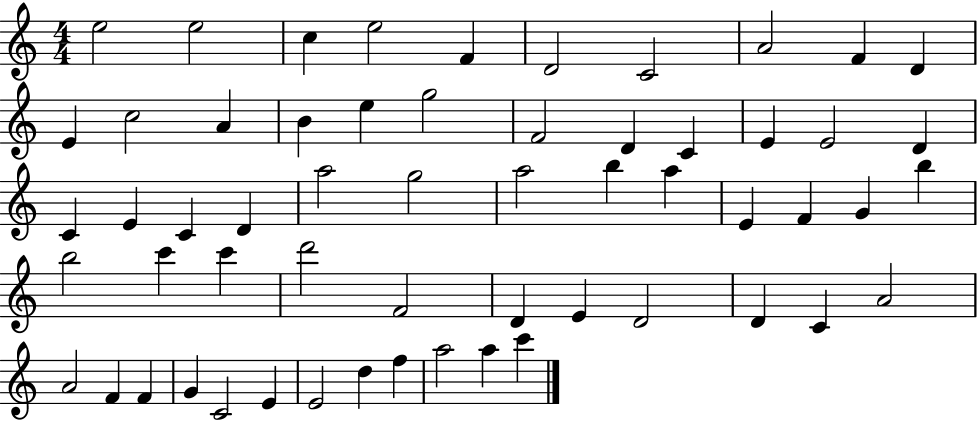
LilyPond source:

{
  \clef treble
  \numericTimeSignature
  \time 4/4
  \key c \major
  e''2 e''2 | c''4 e''2 f'4 | d'2 c'2 | a'2 f'4 d'4 | \break e'4 c''2 a'4 | b'4 e''4 g''2 | f'2 d'4 c'4 | e'4 e'2 d'4 | \break c'4 e'4 c'4 d'4 | a''2 g''2 | a''2 b''4 a''4 | e'4 f'4 g'4 b''4 | \break b''2 c'''4 c'''4 | d'''2 f'2 | d'4 e'4 d'2 | d'4 c'4 a'2 | \break a'2 f'4 f'4 | g'4 c'2 e'4 | e'2 d''4 f''4 | a''2 a''4 c'''4 | \break \bar "|."
}